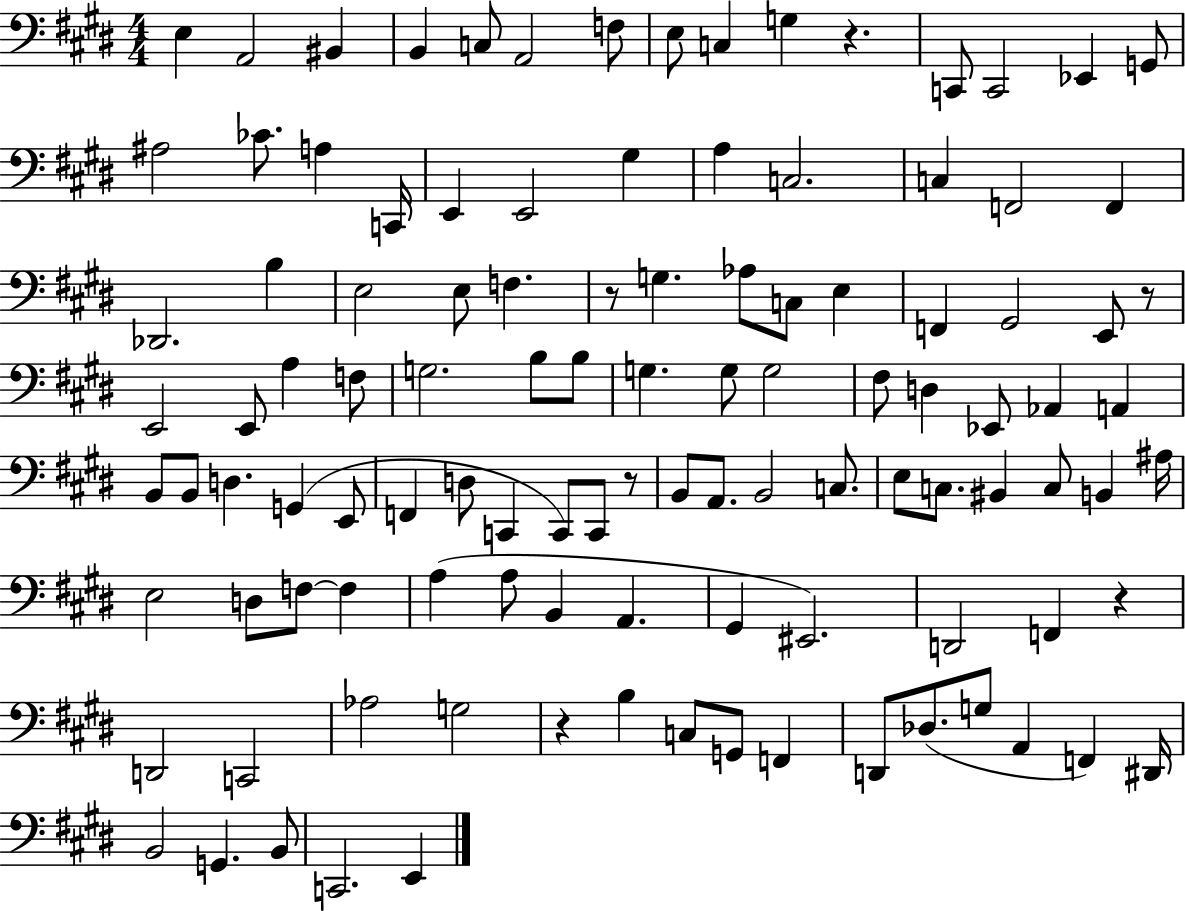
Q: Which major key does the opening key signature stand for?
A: E major